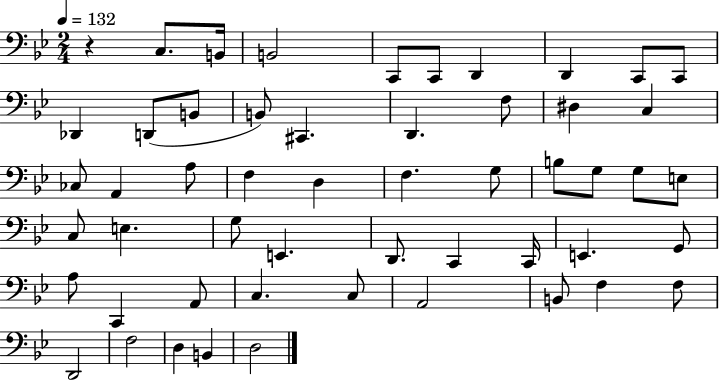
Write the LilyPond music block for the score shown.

{
  \clef bass
  \numericTimeSignature
  \time 2/4
  \key bes \major
  \tempo 4 = 132
  r4 c8. b,16 | b,2 | c,8 c,8 d,4 | d,4 c,8 c,8 | \break des,4 d,8( b,8 | b,8) cis,4. | d,4. f8 | dis4 c4 | \break ces8 a,4 a8 | f4 d4 | f4. g8 | b8 g8 g8 e8 | \break c8 e4. | g8 e,4. | d,8. c,4 c,16 | e,4. g,8 | \break a8 c,4 a,8 | c4. c8 | a,2 | b,8 f4 f8 | \break d,2 | f2 | d4 b,4 | d2 | \break \bar "|."
}